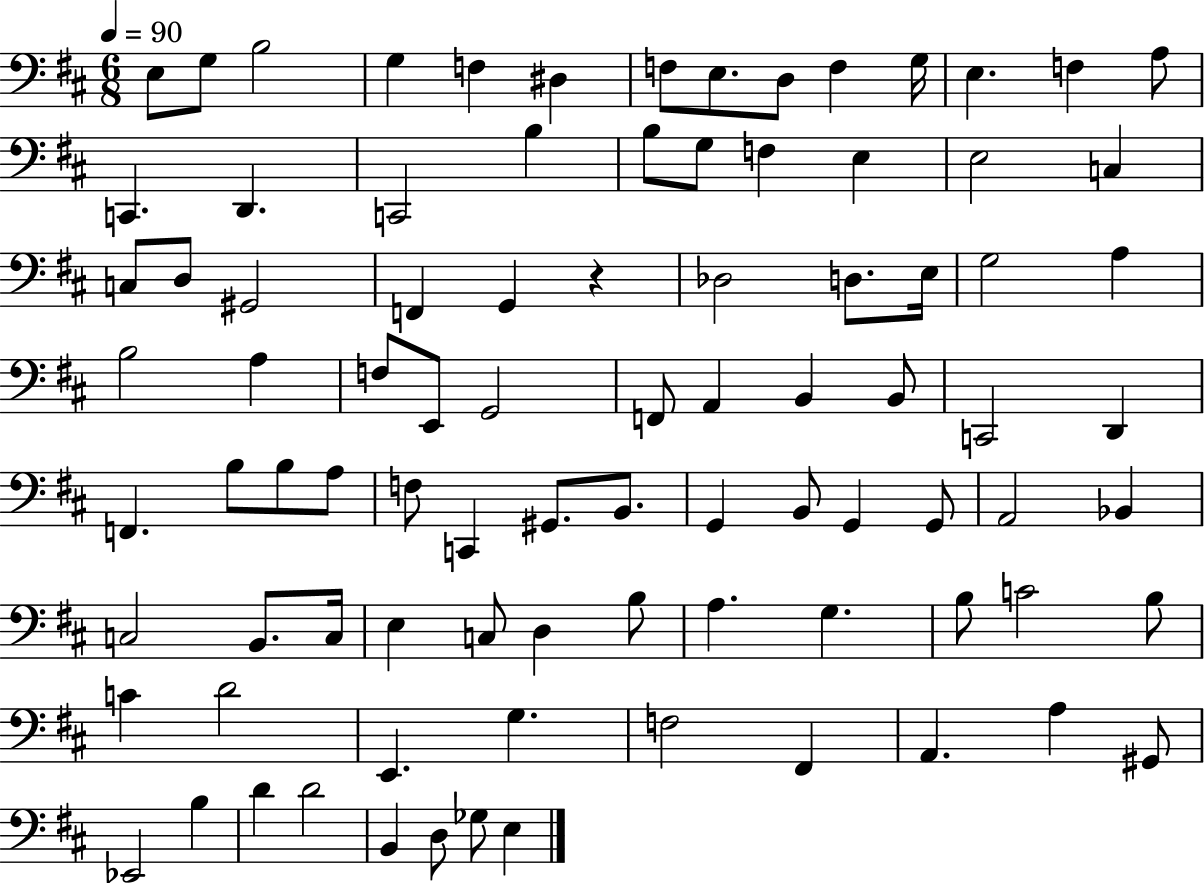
E3/e G3/e B3/h G3/q F3/q D#3/q F3/e E3/e. D3/e F3/q G3/s E3/q. F3/q A3/e C2/q. D2/q. C2/h B3/q B3/e G3/e F3/q E3/q E3/h C3/q C3/e D3/e G#2/h F2/q G2/q R/q Db3/h D3/e. E3/s G3/h A3/q B3/h A3/q F3/e E2/e G2/h F2/e A2/q B2/q B2/e C2/h D2/q F2/q. B3/e B3/e A3/e F3/e C2/q G#2/e. B2/e. G2/q B2/e G2/q G2/e A2/h Bb2/q C3/h B2/e. C3/s E3/q C3/e D3/q B3/e A3/q. G3/q. B3/e C4/h B3/e C4/q D4/h E2/q. G3/q. F3/h F#2/q A2/q. A3/q G#2/e Eb2/h B3/q D4/q D4/h B2/q D3/e Gb3/e E3/q